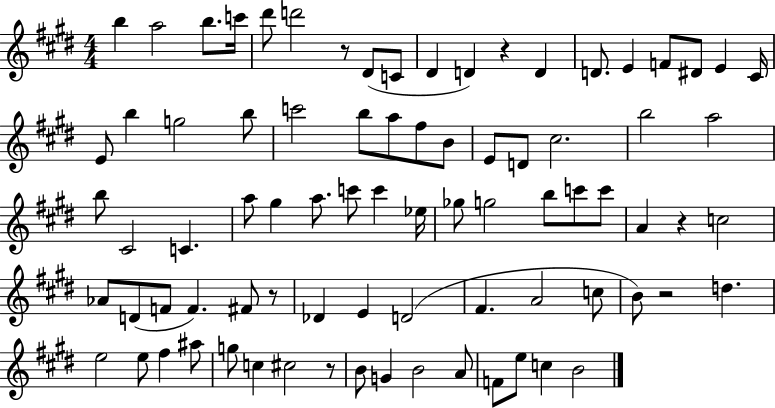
X:1
T:
M:4/4
L:1/8
K:E
b2 a4 b3/2 =c'/2 | d' =d'4 z (^D =C | D2 =D2) z2 =D2 | =D3/2 E2 =F ^D E2 C/2 |
E b2 =g4 b | =c'4 b a f B | E =D c6 | b4 a4 |
b C4 =C3 | a g2 a3/2 =c' =c'2 _e/2 | _g =g4 b =c' =c' | A2 z2 =c4 |
_A (=D =F =F3) ^F z | _D2 E2 (=D4 | F3 A4 =c | B) z4 =d3 |
e4 e f2 ^a | =g =c2 ^c4 z | B =G2 B4 A | =F e =c2 B4 |]